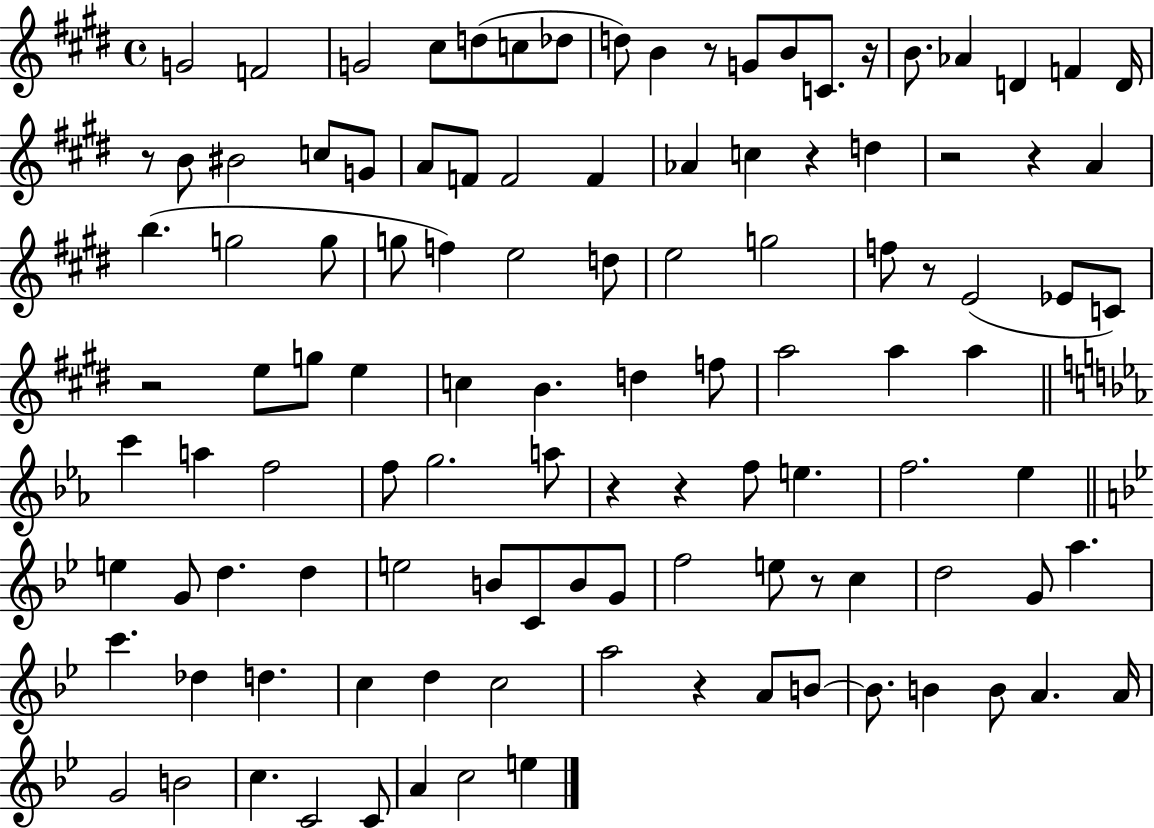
X:1
T:
M:C
L:1/8
K:E
=G4 =F4 | =G4 c (=d =c _d | =d) B2 z =G B =C3/2 z/2 | B3/2 _A2 =D2 =F2 =D/2 |
z B ^B4 =c =G | A =F =F4 =F2 | _A2 =c2 z2 =d2 | z4 z2 A2 |
(b3 =g4 =g | =g =f2) e4 =d | e4 =g4 | =f z (E4 _E =C) |
z4 e =g e2 | =c2 B3 =d2 =f | a4 a2 a2 ||
K:Eb
c'2 =a2 f4 | f g6 =a | z2 z2 f =e3 | f6 e2 ||
K:Bb
=e2 G d3 d2 | =e4 =B C =B G | f4 =e z c2 | d4 G a3 |
c'3 _d2 =d3 | c2 d2 c4 | a4 z2 A =B- | =B3/2 =B2 =B A3 A/2 |
G4 =B4 | c3 C4 C | A2 c4 =e2 |]